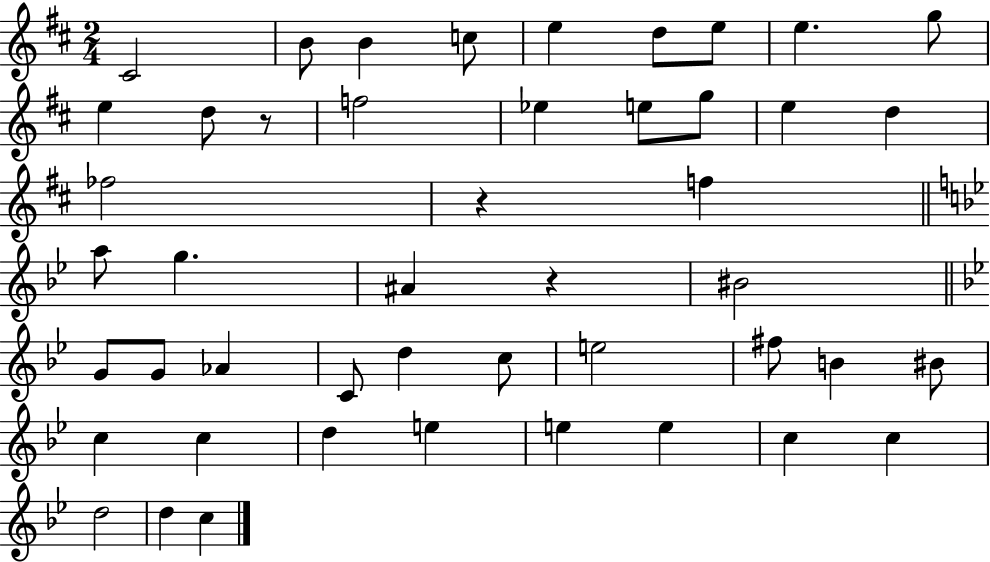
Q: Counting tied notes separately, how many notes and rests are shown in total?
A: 47